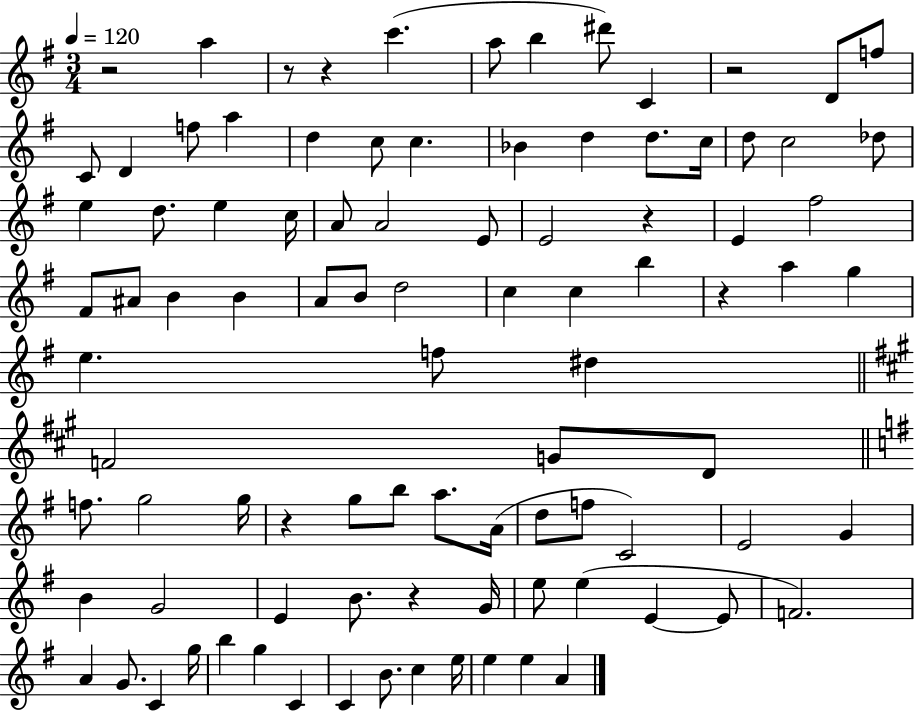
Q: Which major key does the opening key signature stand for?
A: G major